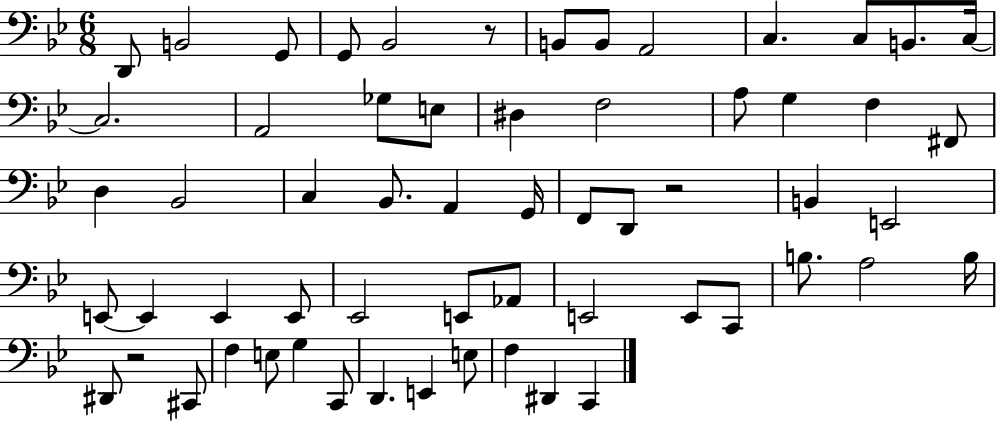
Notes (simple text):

D2/e B2/h G2/e G2/e Bb2/h R/e B2/e B2/e A2/h C3/q. C3/e B2/e. C3/s C3/h. A2/h Gb3/e E3/e D#3/q F3/h A3/e G3/q F3/q F#2/e D3/q Bb2/h C3/q Bb2/e. A2/q G2/s F2/e D2/e R/h B2/q E2/h E2/e E2/q E2/q E2/e Eb2/h E2/e Ab2/e E2/h E2/e C2/e B3/e. A3/h B3/s D#2/e R/h C#2/e F3/q E3/e G3/q C2/e D2/q. E2/q E3/e F3/q D#2/q C2/q